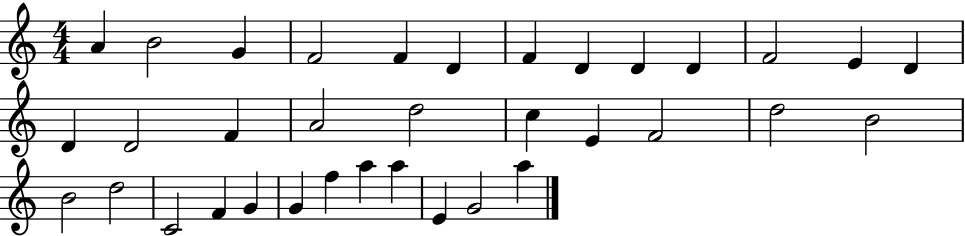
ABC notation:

X:1
T:
M:4/4
L:1/8
K:C
A2 B4 G2 | F4 F2 D2 | F2 D2 D2 D2 | F4 E2 D2 |
D2 D4 F2 | A4 d4 | c2 E2 F4 | d4 B4 |
B4 d4 | C4 F2 G2 | G2 f2 a2 a2 | E2 G4 a2 |]